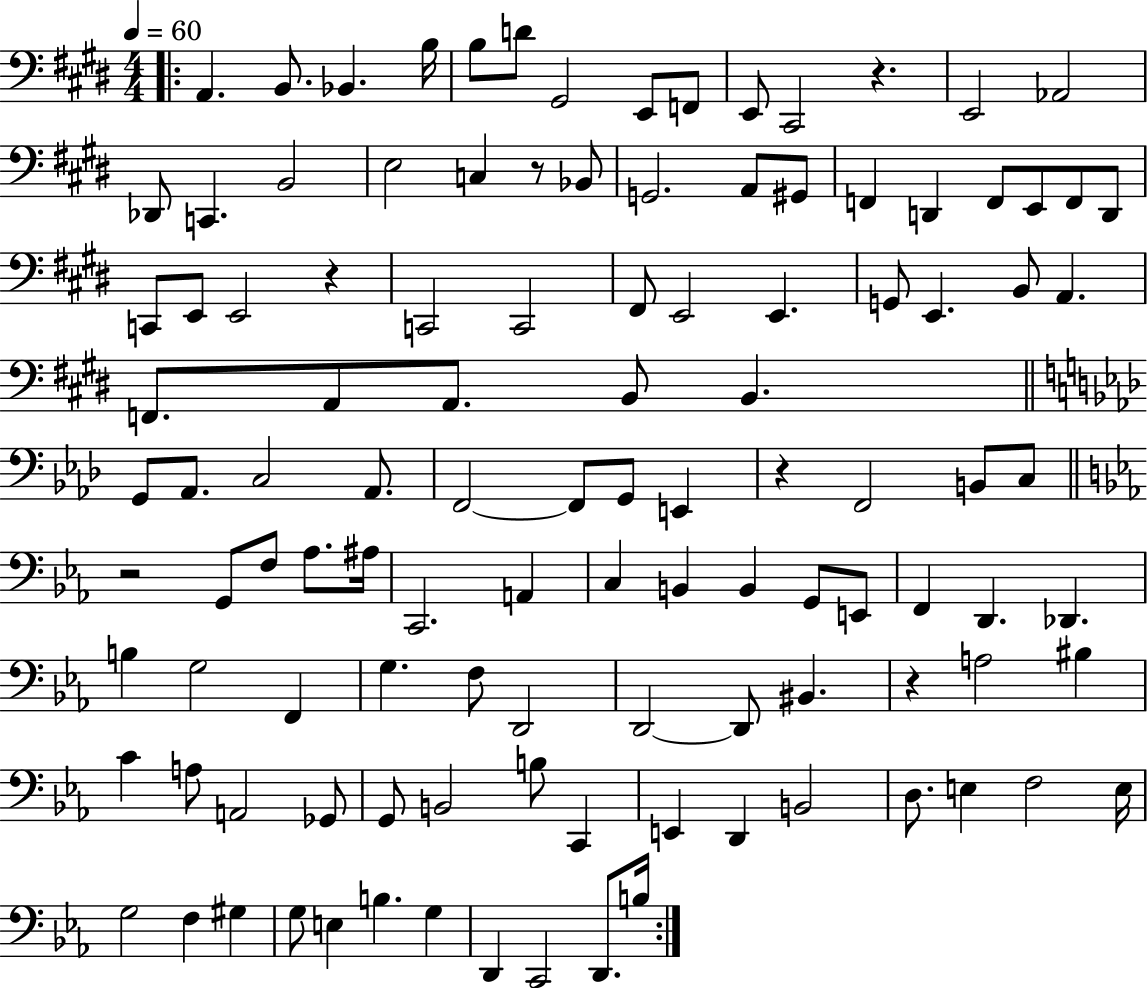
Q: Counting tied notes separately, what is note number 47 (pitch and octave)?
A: Ab2